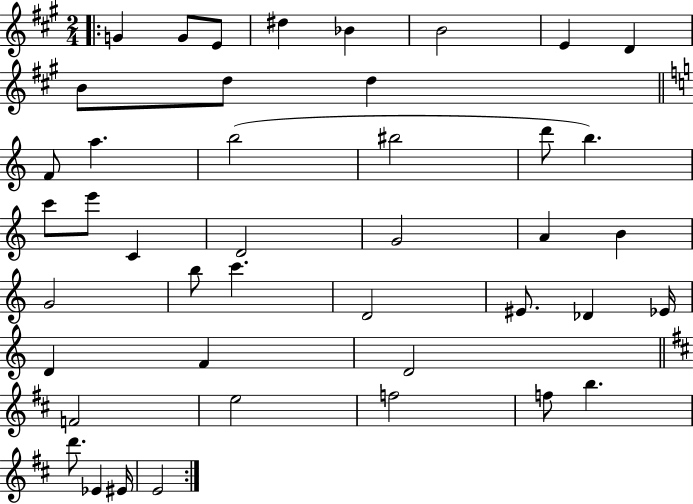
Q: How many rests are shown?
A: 0